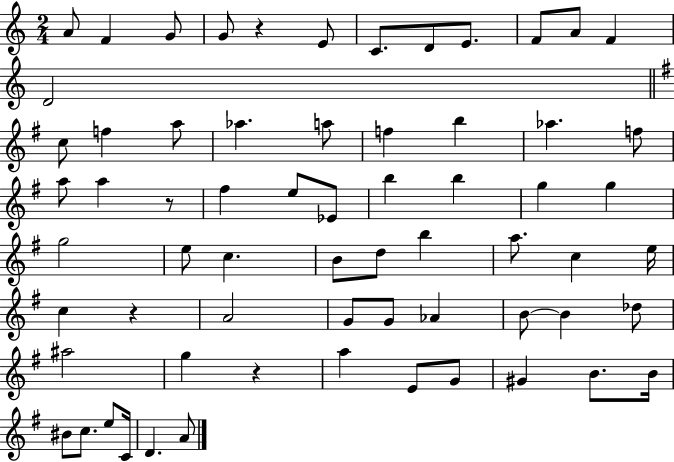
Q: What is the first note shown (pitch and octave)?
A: A4